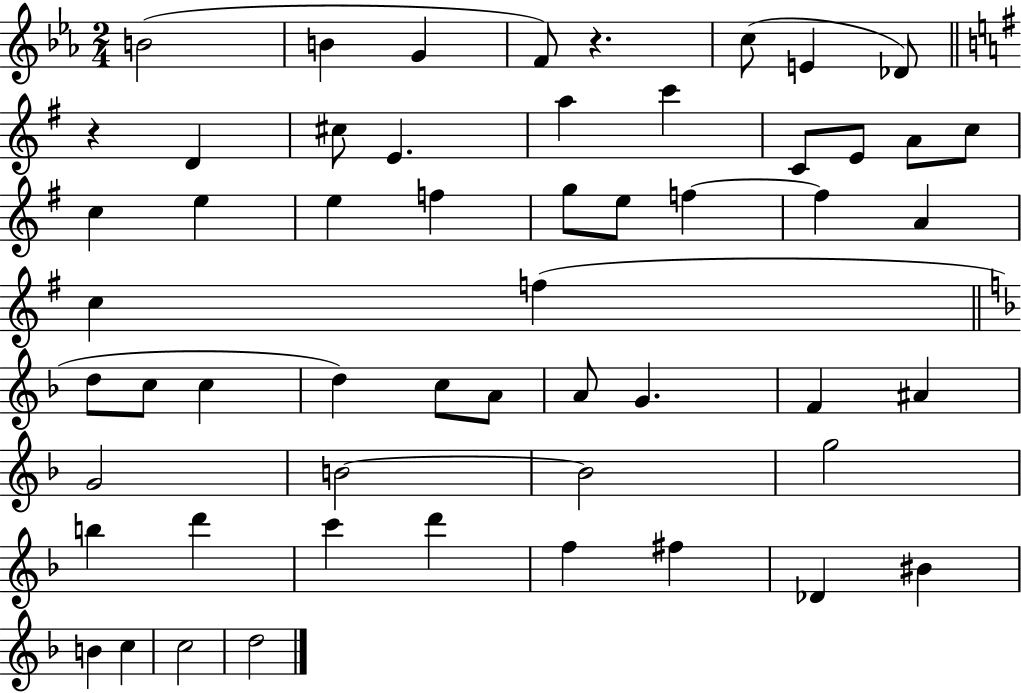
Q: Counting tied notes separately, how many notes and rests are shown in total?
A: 55